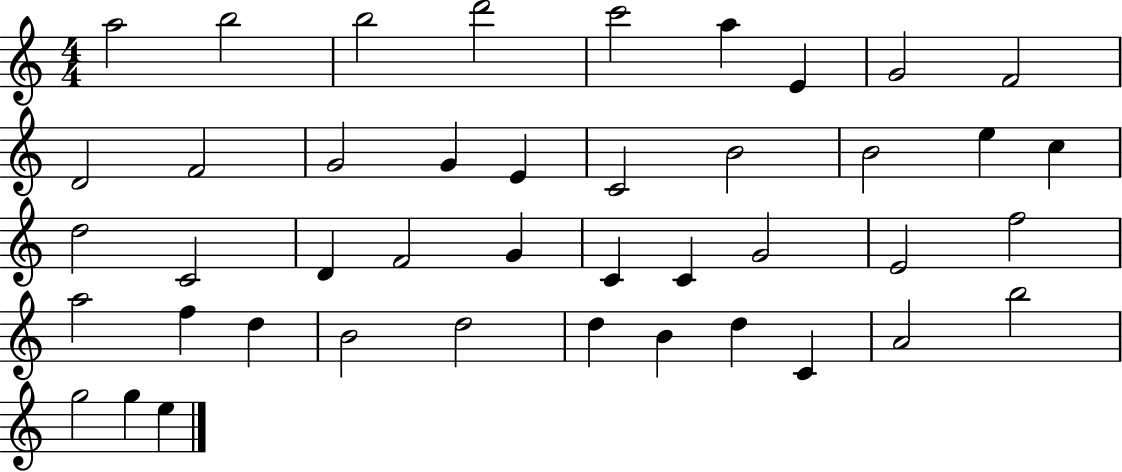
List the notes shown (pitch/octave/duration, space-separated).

A5/h B5/h B5/h D6/h C6/h A5/q E4/q G4/h F4/h D4/h F4/h G4/h G4/q E4/q C4/h B4/h B4/h E5/q C5/q D5/h C4/h D4/q F4/h G4/q C4/q C4/q G4/h E4/h F5/h A5/h F5/q D5/q B4/h D5/h D5/q B4/q D5/q C4/q A4/h B5/h G5/h G5/q E5/q